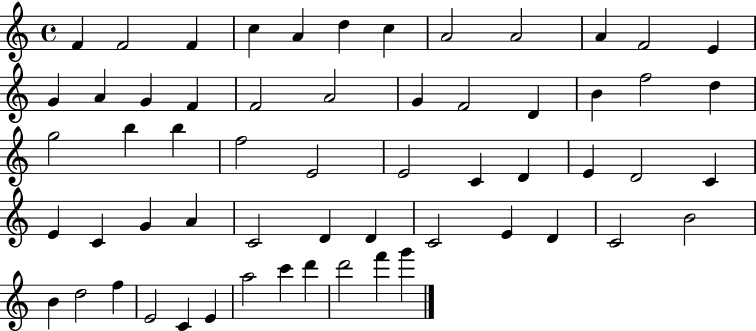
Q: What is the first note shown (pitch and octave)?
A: F4